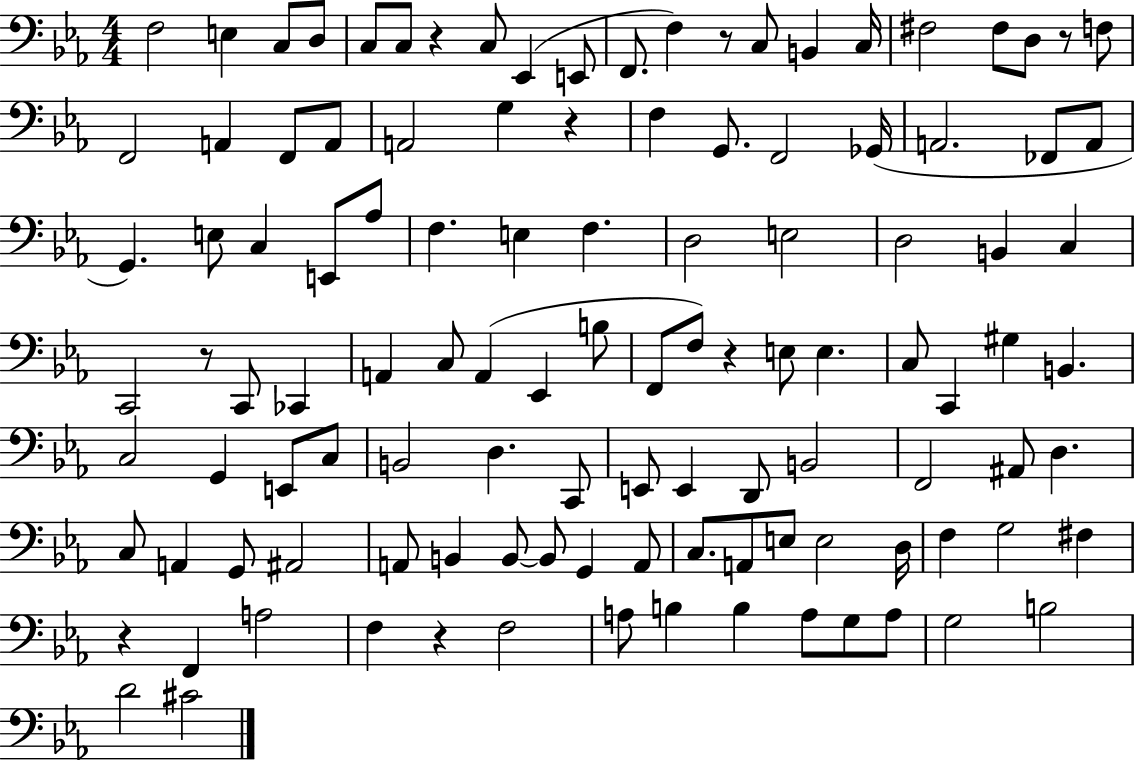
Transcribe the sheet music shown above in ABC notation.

X:1
T:
M:4/4
L:1/8
K:Eb clef=bass
F,4 =E,2 C, D, | C, C, z2 C, (E,,2 =E,, | F,,3/2 F,2) z C, =B,,2 C,/2 | ^F,4 ^F, D, z =F, |
F,,4 =A,,2 F,, =A,, | =A,,4 G,2 z2 | F,2 G,,3/2 F,,4 (_G,,/2 | =A,,6 _F,, =A,, |
G,,3) =E, C,2 =E,, A, | F,3 =E,2 F,3 | D,4 =E,4 | D,4 =B,,2 C,2 |
C,,4 z C,, _C,,2 | =A,,2 C, (=A,,2 E,,2 =B, | F,, F,) z2 =E, =E,3 | C, C,,2 ^G,2 =B,,3 |
C,4 G,,2 =E,, C, | =B,,4 D,3 C,, | =E,, =E,,2 D,, =B,,4 | F,,4 ^A,, D,3 |
C, =A,,2 G,, ^A,,4 | =A,, =B,,2 =B,,- =B,, G,,2 =A,, | C,3/2 =A,, =E, =E,4 D,/2 | F,2 G,4 ^F,2 |
z2 F,,2 =A,4 | F,2 z2 F,4 | =A, =B,2 =B,2 =A, G, =A, | G,4 =B,4 |
D4 ^C4 |]